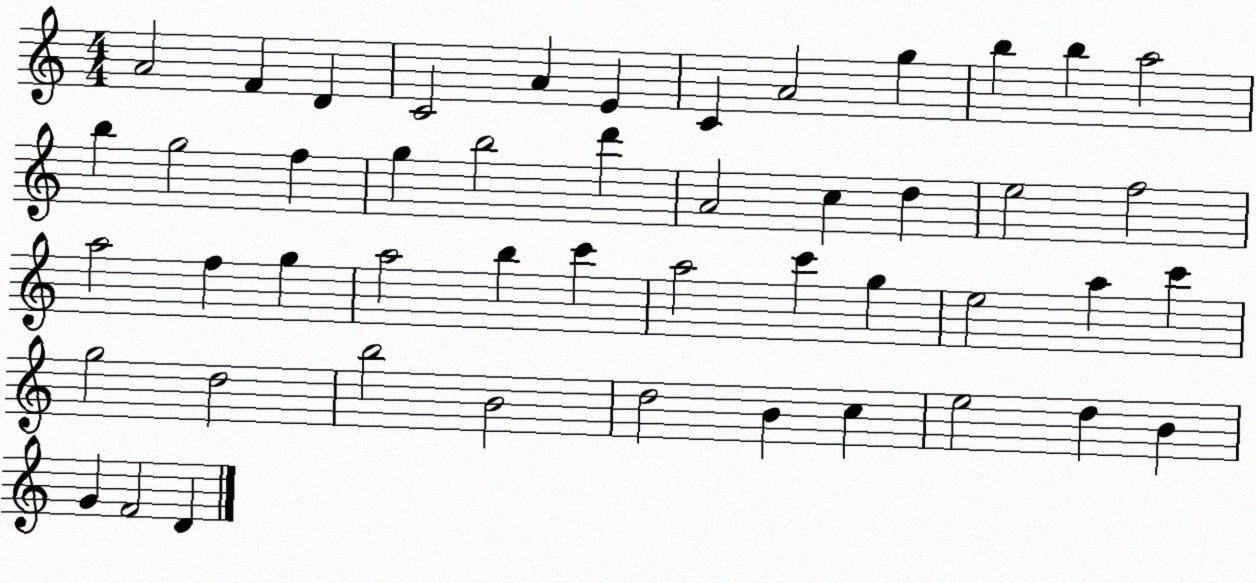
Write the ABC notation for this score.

X:1
T:
M:4/4
L:1/8
K:C
A4 F2 D2 | C4 A2 E2 | C2 A4 g2 | b2 b2 a4 |
b2 g4 f2 | g2 b4 d'2 | A4 c2 d2 | e4 f4 |
a4 f2 g2 | a4 b2 c'2 | a4 c'2 g2 | e4 a2 c'2 |
g4 d4 | b4 B4 | d4 B2 c2 | e4 d2 B2 |
G2 F4 D2 |]